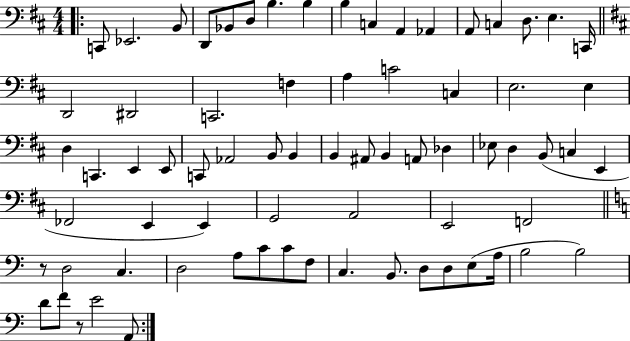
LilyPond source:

{
  \clef bass
  \numericTimeSignature
  \time 4/4
  \key d \major
  \repeat volta 2 { \bar ".|:" c,8 ees,2. b,8 | d,8 bes,8 d8 b4. b4 | b4 c4 a,4 aes,4 | a,8 c4 d8. e4. c,16 | \break \bar "||" \break \key d \major d,2 dis,2 | c,2. f4 | a4 c'2 c4 | e2. e4 | \break d4 c,4. e,4 e,8 | c,8 aes,2 b,8 b,4 | b,4 ais,8 b,4 a,8 des4 | ees8 d4 b,8( c4 e,4 | \break fes,2 e,4 e,4) | g,2 a,2 | e,2 f,2 | \bar "||" \break \key c \major r8 d2 c4. | d2 a8 c'8 c'8 f8 | c4. b,8. d8 d8 e8( a16 | b2 b2) | \break d'8 f'8 r8 e'2 a,8 | }
}